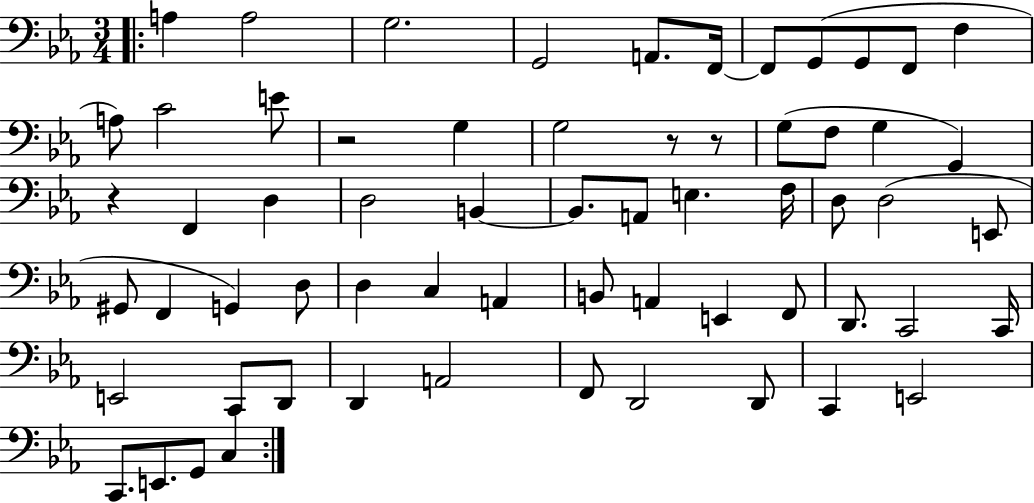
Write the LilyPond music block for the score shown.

{
  \clef bass
  \numericTimeSignature
  \time 3/4
  \key ees \major
  \repeat volta 2 { \bar ".|:" a4 a2 | g2. | g,2 a,8. f,16~ | f,8 g,8( g,8 f,8 f4 | \break a8) c'2 e'8 | r2 g4 | g2 r8 r8 | g8( f8 g4 g,4) | \break r4 f,4 d4 | d2 b,4~ | b,8. a,8 e4. f16 | d8 d2( e,8 | \break gis,8 f,4 g,4) d8 | d4 c4 a,4 | b,8 a,4 e,4 f,8 | d,8. c,2 c,16 | \break e,2 c,8 d,8 | d,4 a,2 | f,8 d,2 d,8 | c,4 e,2 | \break c,8. e,8. g,8 c4 | }
}